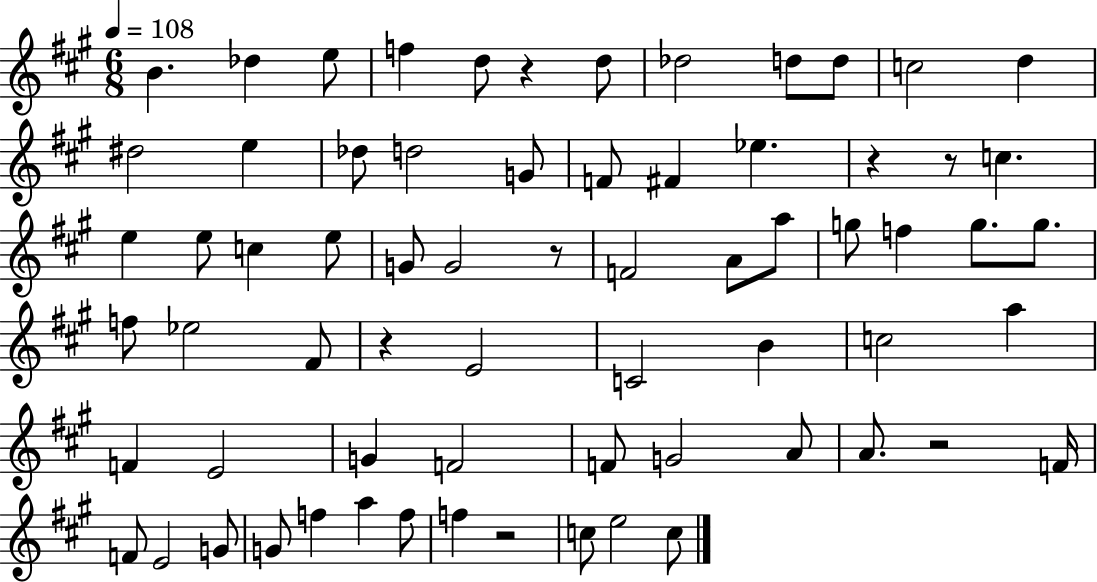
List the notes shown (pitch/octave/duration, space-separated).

B4/q. Db5/q E5/e F5/q D5/e R/q D5/e Db5/h D5/e D5/e C5/h D5/q D#5/h E5/q Db5/e D5/h G4/e F4/e F#4/q Eb5/q. R/q R/e C5/q. E5/q E5/e C5/q E5/e G4/e G4/h R/e F4/h A4/e A5/e G5/e F5/q G5/e. G5/e. F5/e Eb5/h F#4/e R/q E4/h C4/h B4/q C5/h A5/q F4/q E4/h G4/q F4/h F4/e G4/h A4/e A4/e. R/h F4/s F4/e E4/h G4/e G4/e F5/q A5/q F5/e F5/q R/h C5/e E5/h C5/e